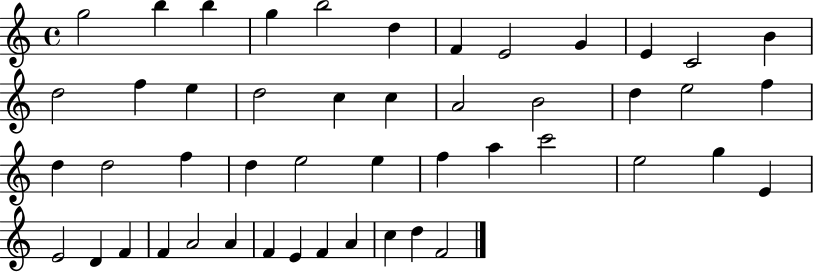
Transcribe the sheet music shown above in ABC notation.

X:1
T:
M:C
L:1/8
K:C
g4 b2 b2 | g2 b4 d2 | F2 E4 G2 | E2 C4 B2 |
d4 f2 e2 | d4 c2 c2 | A4 B4 | d2 e4 f2 |
d2 d4 f2 | d2 e4 e2 | f2 a2 c'4 | e4 g2 E2 |
E4 D2 F2 | F2 A4 A2 | F2 E2 F2 A2 | c2 d2 F4 |]